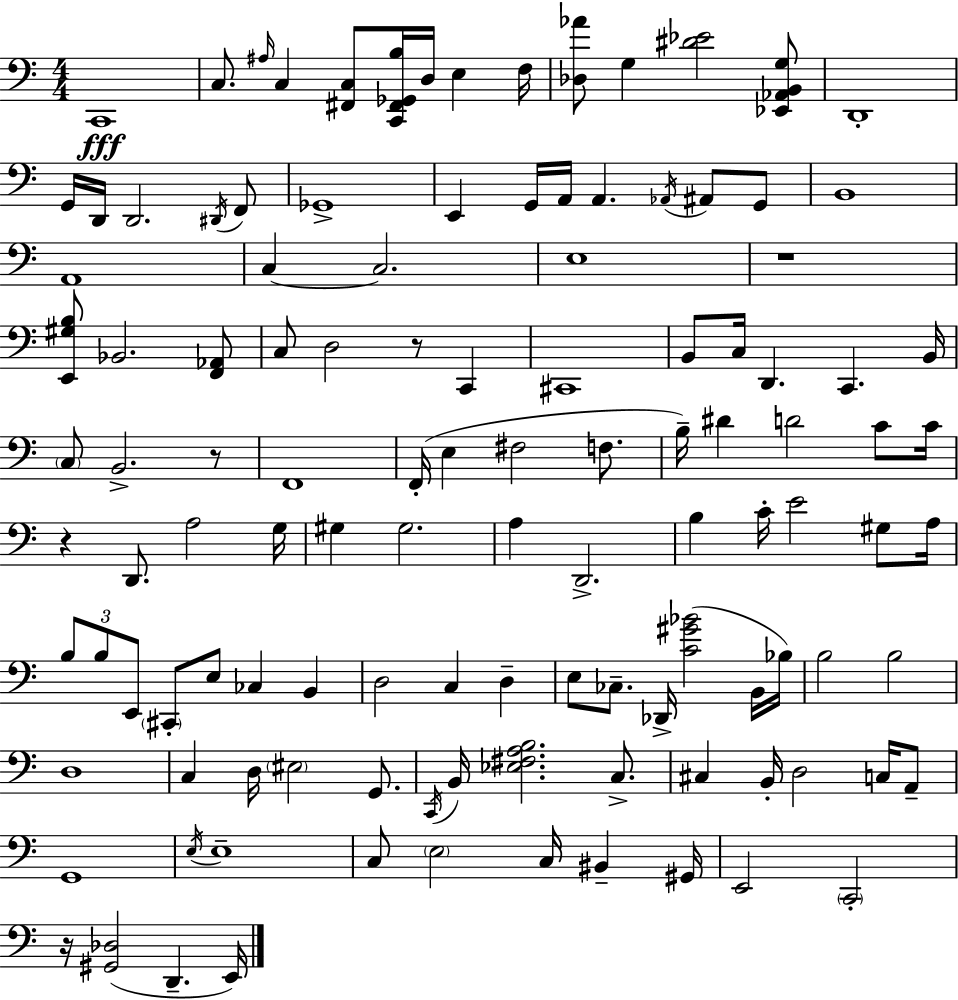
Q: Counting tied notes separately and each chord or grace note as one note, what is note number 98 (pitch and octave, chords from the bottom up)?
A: D3